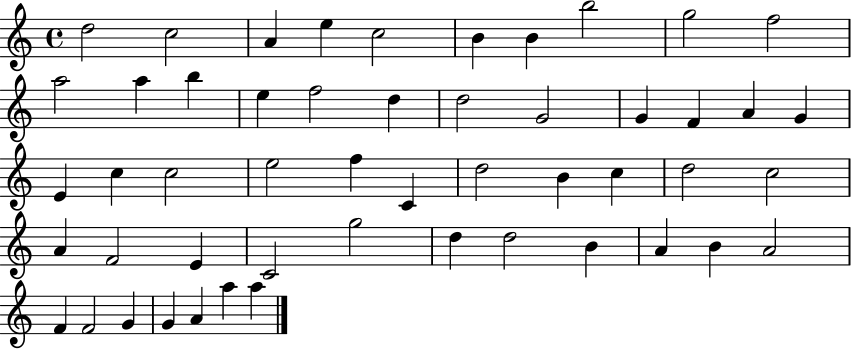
X:1
T:
M:C
L:1/8
K:C
d4 c4 | A2 e2 c4 | B2 B2 b4 | g4 f4 |
a4 a2 b2 | e2 f4 d2 | d4 G4 | G2 F2 A2 G2 |
E2 c2 c4 | e4 f2 C2 | d4 B2 c2 | d4 c4 |
A2 F4 E2 | C4 g4 | d2 d4 B2 | A2 B2 A4 |
F2 F4 G2 | G2 A2 a2 a2 |]